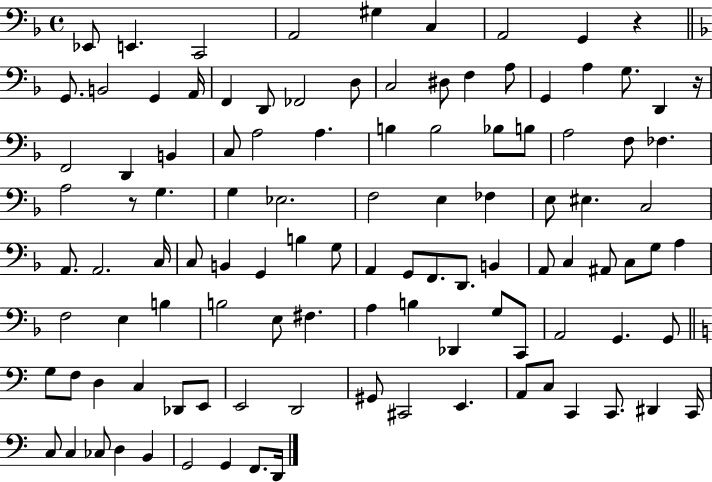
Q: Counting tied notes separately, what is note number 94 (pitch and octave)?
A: C2